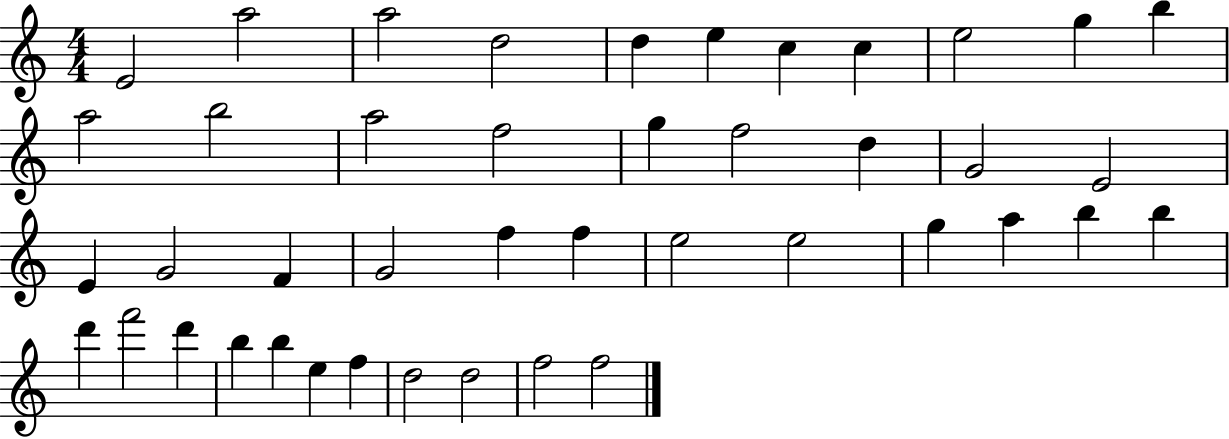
X:1
T:
M:4/4
L:1/8
K:C
E4 a4 | a4 d4 | d2 e2 c2 c2 | e4 g2 b2 |
a4 b4 | a4 f4 | g2 f4 d2 | G4 E4 |
E2 G4 F2 | G4 f2 f2 | e4 e4 | g2 a2 b2 b2 |
d'2 f'4 d'2 | b2 b2 e2 f2 | d4 d4 | f4 f4 |]